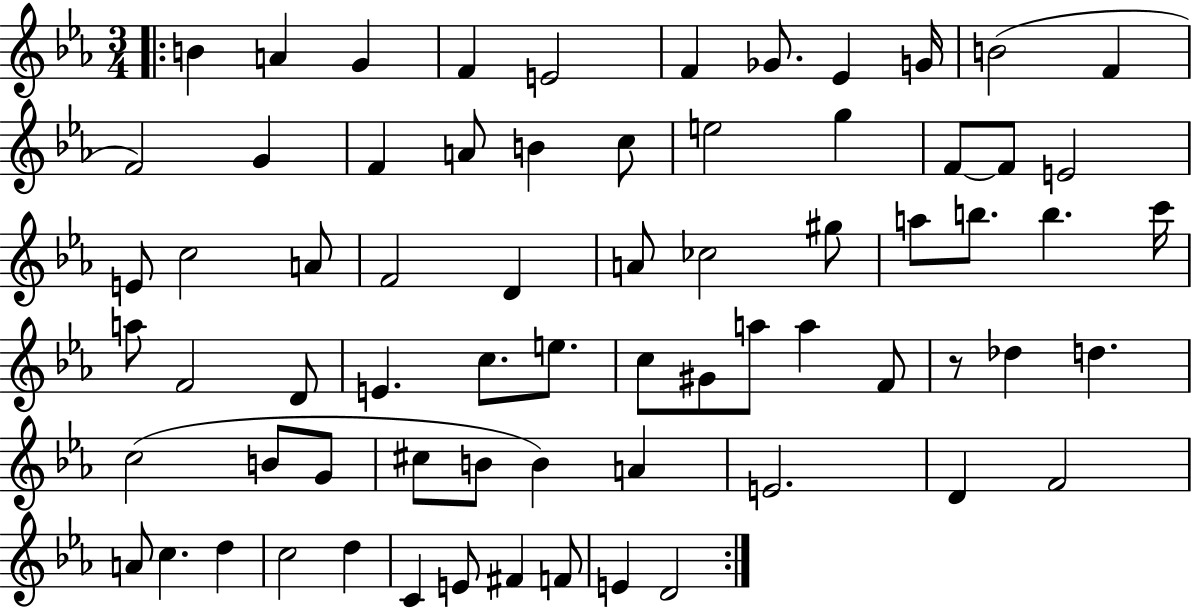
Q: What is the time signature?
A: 3/4